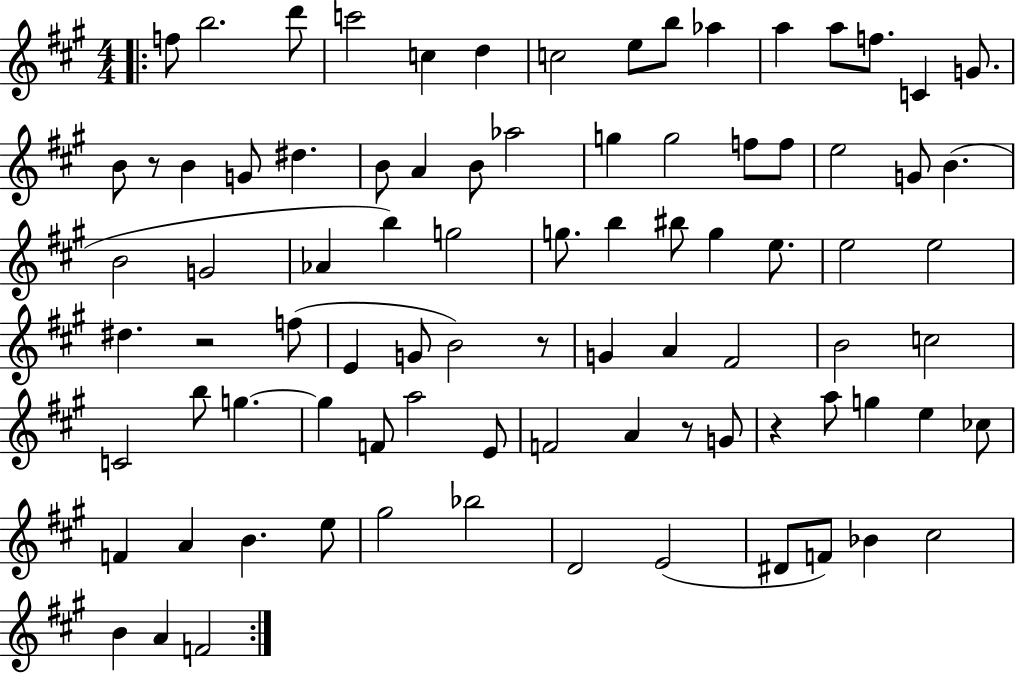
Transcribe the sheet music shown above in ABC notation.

X:1
T:
M:4/4
L:1/8
K:A
|: =f b6 d' | =c'4 =c2 d2 | =c4 e b _a2 | a2 a =f3/2 =C2 =G3/2 |
B z B2 =G ^d3 | B A2 B _a4 | =g2 =g4 =f =f | e4 =G (B3 |
B4 =G4 | _A2 b2) =g4 | =g3/2 b2 ^b =g2 e3/2 | e4 e4 |
^d3 z4 (=f | E2 =G B4) z | =G2 A2 F4 | B4 =c4 |
=C4 b =g3- | =g2 =F a4 E | =F4 A2 z =G | z2 a =g2 e2 _c |
=F2 A2 B3 e | g4 _b4 | D4 (E4 | ^D =F) _B2 c4 |
B2 A2 =F4 :|